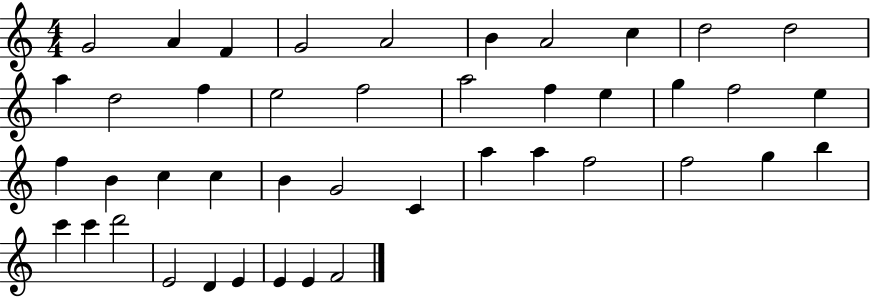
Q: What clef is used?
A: treble